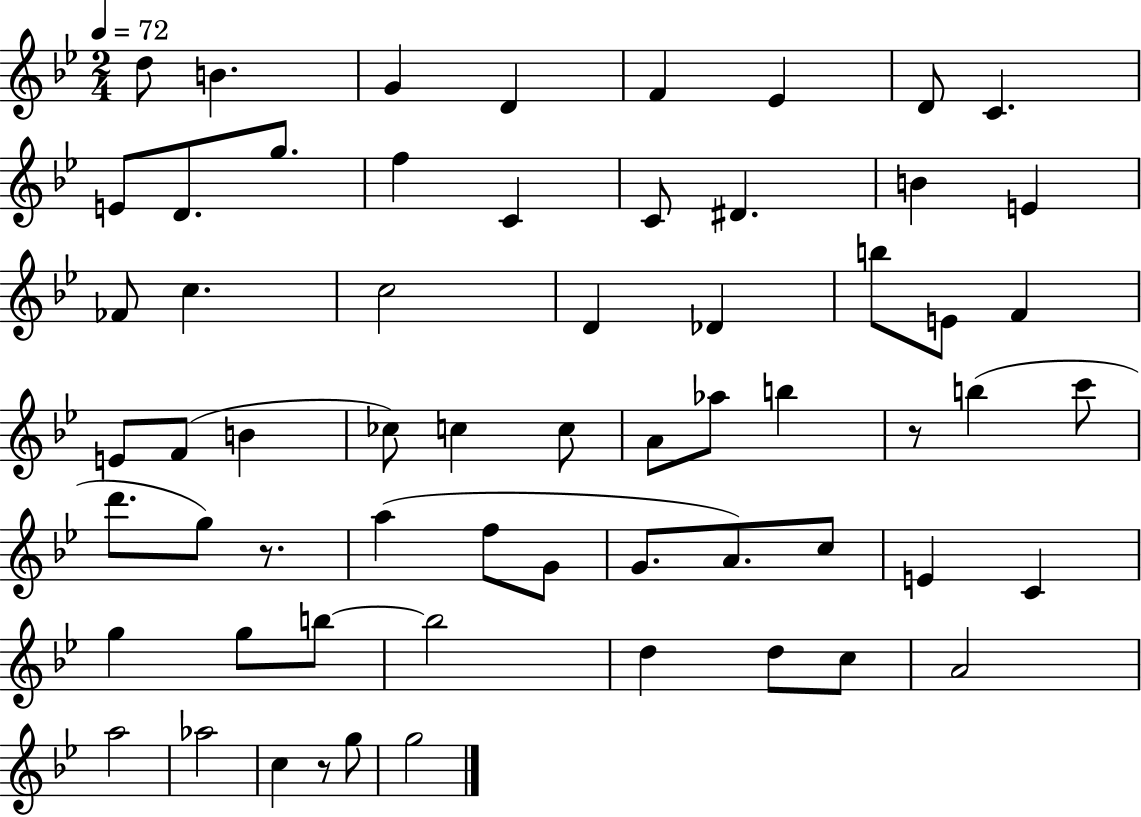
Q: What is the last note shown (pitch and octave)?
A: G5